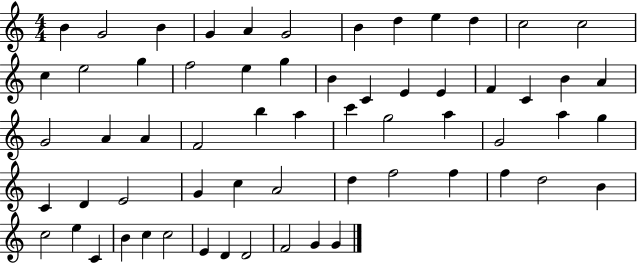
X:1
T:
M:4/4
L:1/8
K:C
B2 G4 B2 | G2 A2 G4 | B2 d2 e2 d2 | c4 c4 |
c2 e4 g2 | f4 e2 g2 | B2 C2 E2 E2 | F2 C2 B2 A2 |
G4 A2 A2 | F4 b2 a2 | c'2 g4 a2 | G4 a2 g2 |
C2 D2 E4 | G2 c2 A4 | d2 f4 f2 | f2 d4 B2 |
c4 e2 C2 | B2 c2 c4 | E2 D2 D4 | F4 G2 G2 |]